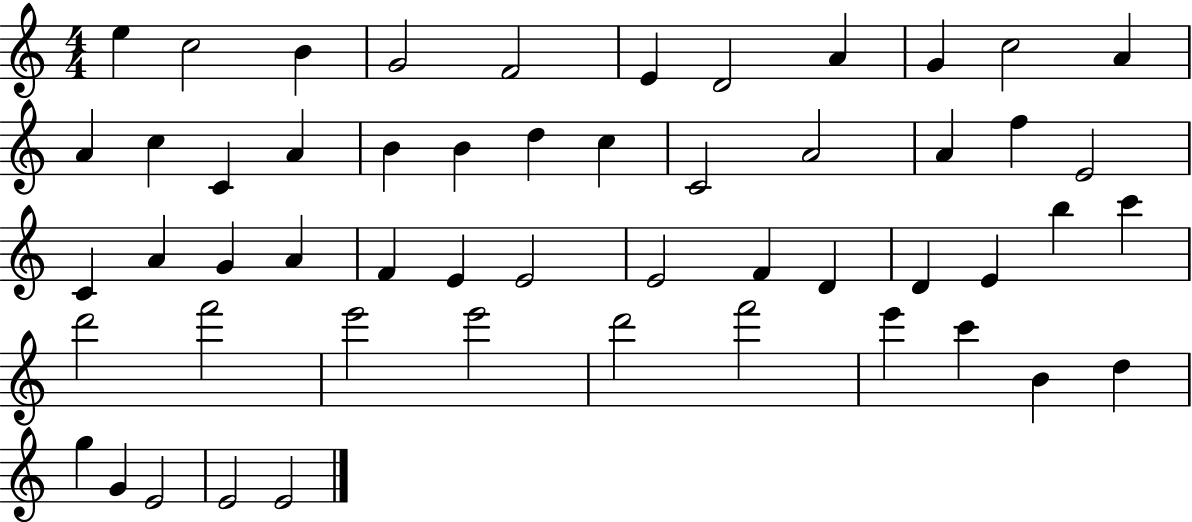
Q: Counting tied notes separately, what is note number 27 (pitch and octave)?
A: G4